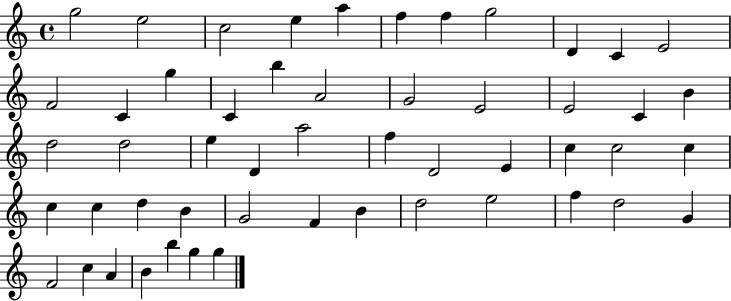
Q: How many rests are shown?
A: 0